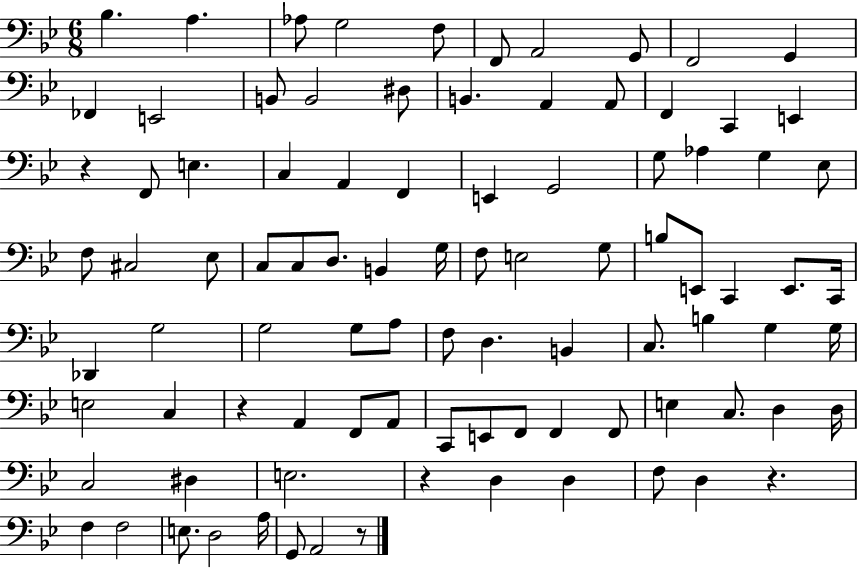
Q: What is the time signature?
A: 6/8